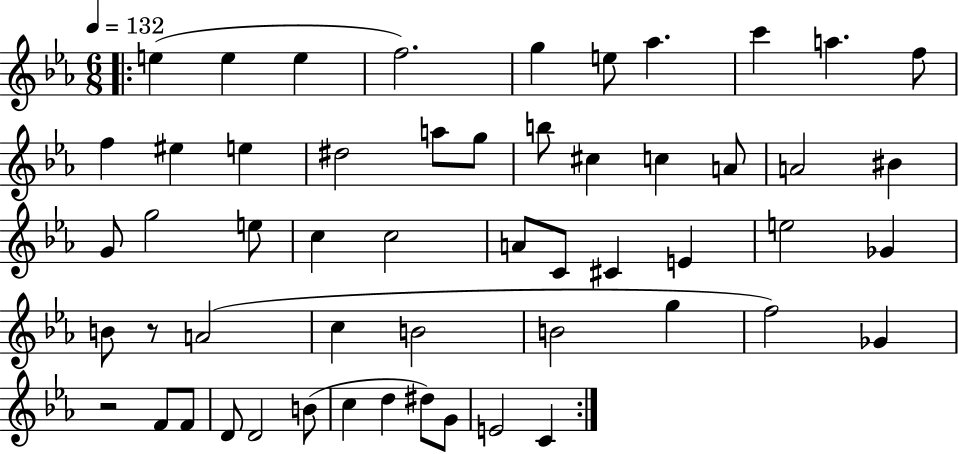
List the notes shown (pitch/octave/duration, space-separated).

E5/q E5/q E5/q F5/h. G5/q E5/e Ab5/q. C6/q A5/q. F5/e F5/q E#5/q E5/q D#5/h A5/e G5/e B5/e C#5/q C5/q A4/e A4/h B#4/q G4/e G5/h E5/e C5/q C5/h A4/e C4/e C#4/q E4/q E5/h Gb4/q B4/e R/e A4/h C5/q B4/h B4/h G5/q F5/h Gb4/q R/h F4/e F4/e D4/e D4/h B4/e C5/q D5/q D#5/e G4/e E4/h C4/q